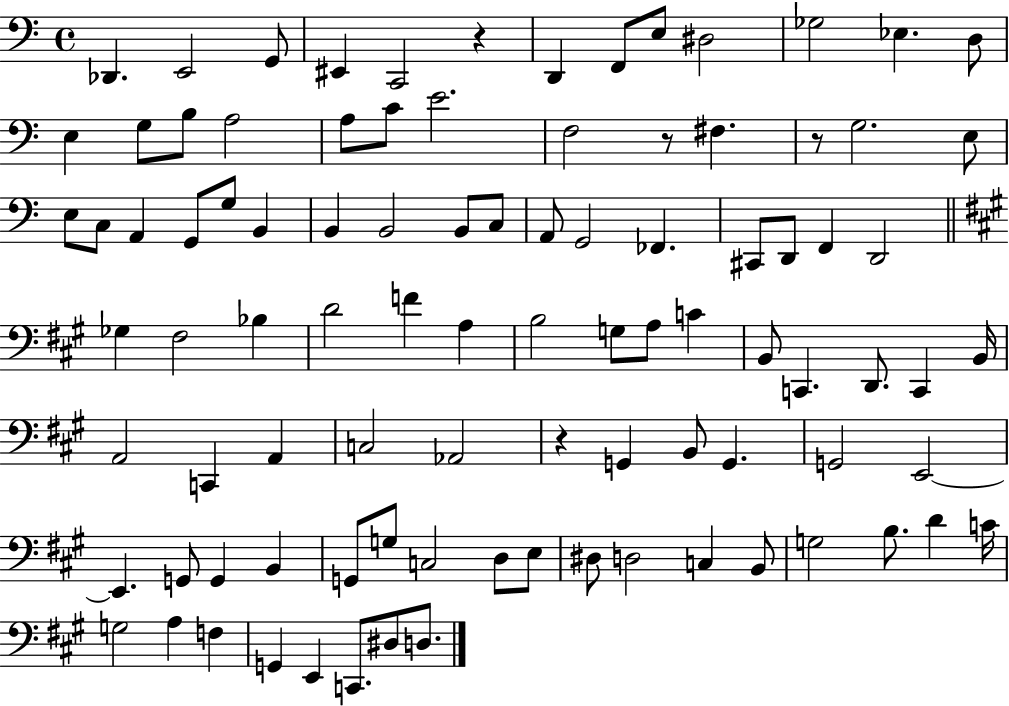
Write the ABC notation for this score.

X:1
T:
M:C
L:1/8
K:C clef=bass
_D,,3 E,,4 G,, | ^E,,2 C,,4 z2 | D,,2 F,, E, ^D,4 | _G,4 _E,3 D, |
E,2 G, B, A,4 | A, C E6 | F,4 z ^F,3 | z G,6 E, |
E, C, A,,2 G,, G, B,,2 | B,,2 B,,4 B,, C, | A,, G,,4 _F,,3 | ^C,, D,, F,,2 D,,4 ||
K:A clef=bass
_G,2 F,4 _B,2 | D4 =F2 A,2 | B,4 =G, A, =C2 | B,, =C,,3 D,,3/2 =C,,2 B,,/2 |
A,,4 =C,,2 A,,2 | =C,4 _A,,4 | z2 =G,,2 B,, =G,,3 | =G,,4 E,,4- |
E,,3 =G,, =G,,2 B,,2 | =G,, =G, =C,4 D, E, | ^D, =D,4 =C,2 B,, | =G,4 B,3/2 D2 =C/2 |
=G,4 A,2 =F,2 | =G,,2 E,,2 =C,,3/2 ^D, =D,3/2 |]